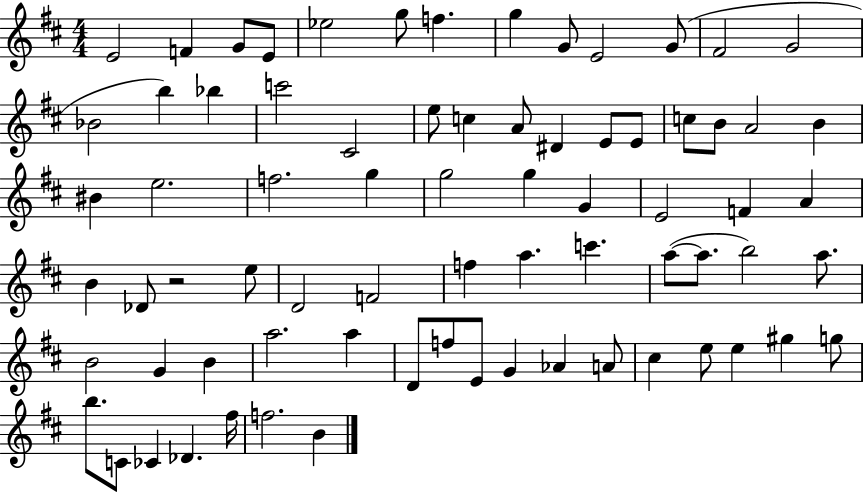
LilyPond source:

{
  \clef treble
  \numericTimeSignature
  \time 4/4
  \key d \major
  e'2 f'4 g'8 e'8 | ees''2 g''8 f''4. | g''4 g'8 e'2 g'8( | fis'2 g'2 | \break bes'2 b''4) bes''4 | c'''2 cis'2 | e''8 c''4 a'8 dis'4 e'8 e'8 | c''8 b'8 a'2 b'4 | \break bis'4 e''2. | f''2. g''4 | g''2 g''4 g'4 | e'2 f'4 a'4 | \break b'4 des'8 r2 e''8 | d'2 f'2 | f''4 a''4. c'''4. | a''8~( a''8. b''2) a''8. | \break b'2 g'4 b'4 | a''2. a''4 | d'8 f''8 e'8 g'4 aes'4 a'8 | cis''4 e''8 e''4 gis''4 g''8 | \break b''8. c'8 ces'4 des'4. fis''16 | f''2. b'4 | \bar "|."
}